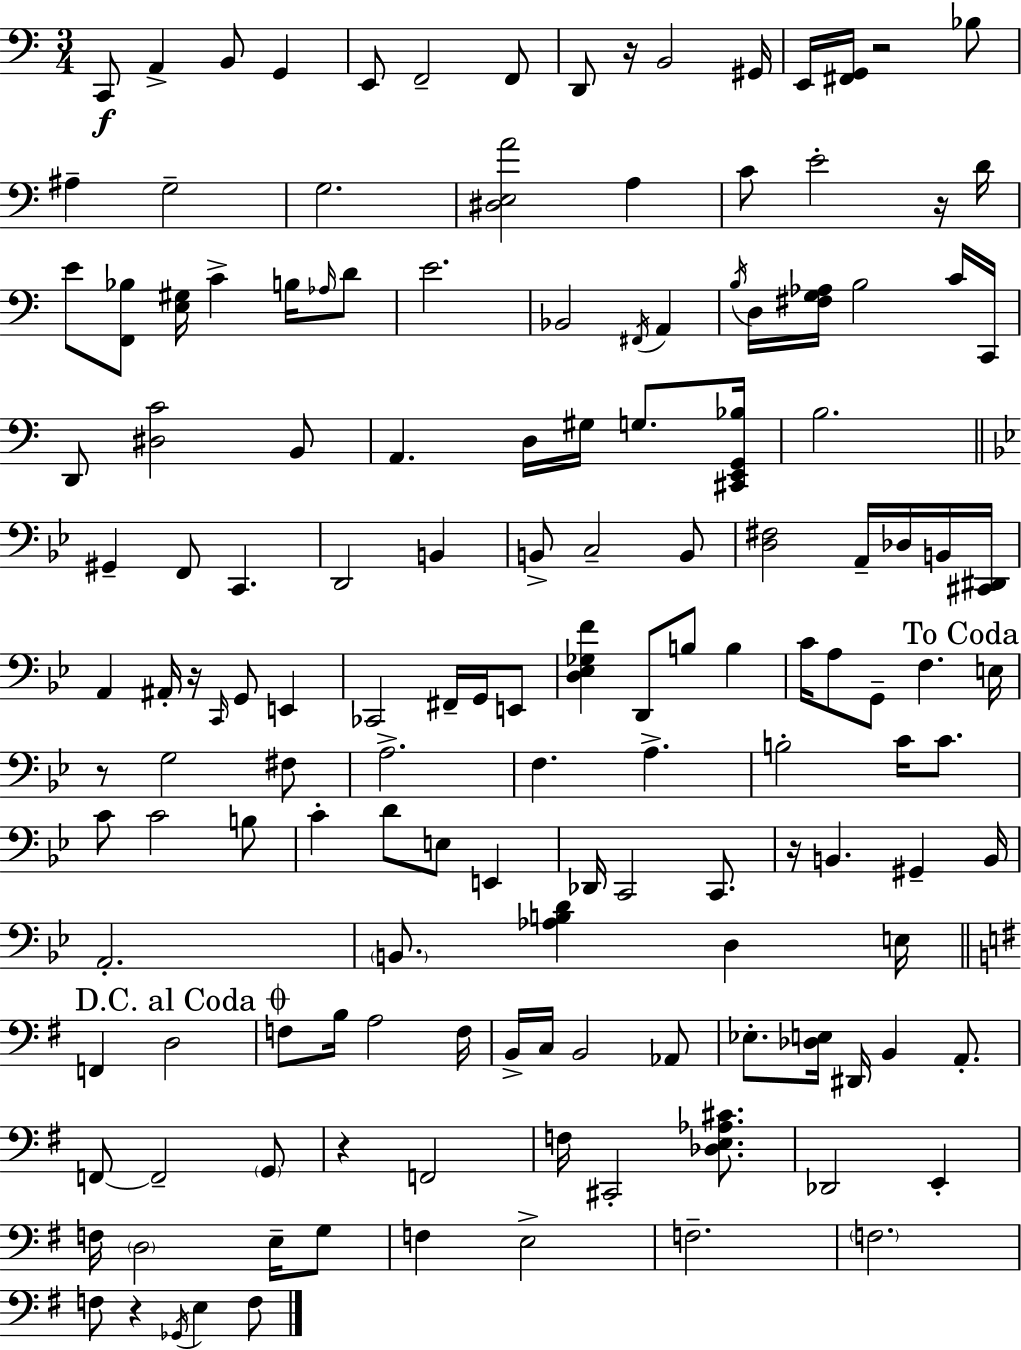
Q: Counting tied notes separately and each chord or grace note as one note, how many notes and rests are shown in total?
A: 148